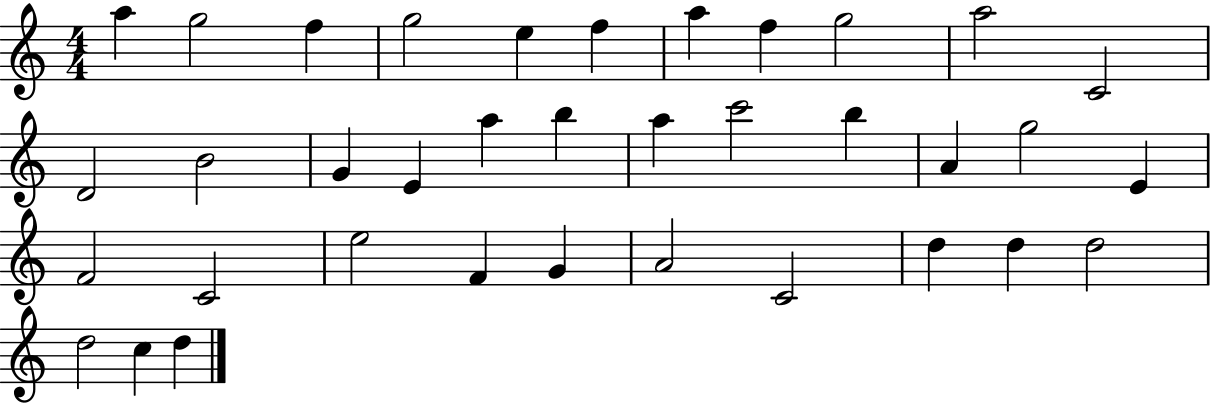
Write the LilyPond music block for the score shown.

{
  \clef treble
  \numericTimeSignature
  \time 4/4
  \key c \major
  a''4 g''2 f''4 | g''2 e''4 f''4 | a''4 f''4 g''2 | a''2 c'2 | \break d'2 b'2 | g'4 e'4 a''4 b''4 | a''4 c'''2 b''4 | a'4 g''2 e'4 | \break f'2 c'2 | e''2 f'4 g'4 | a'2 c'2 | d''4 d''4 d''2 | \break d''2 c''4 d''4 | \bar "|."
}